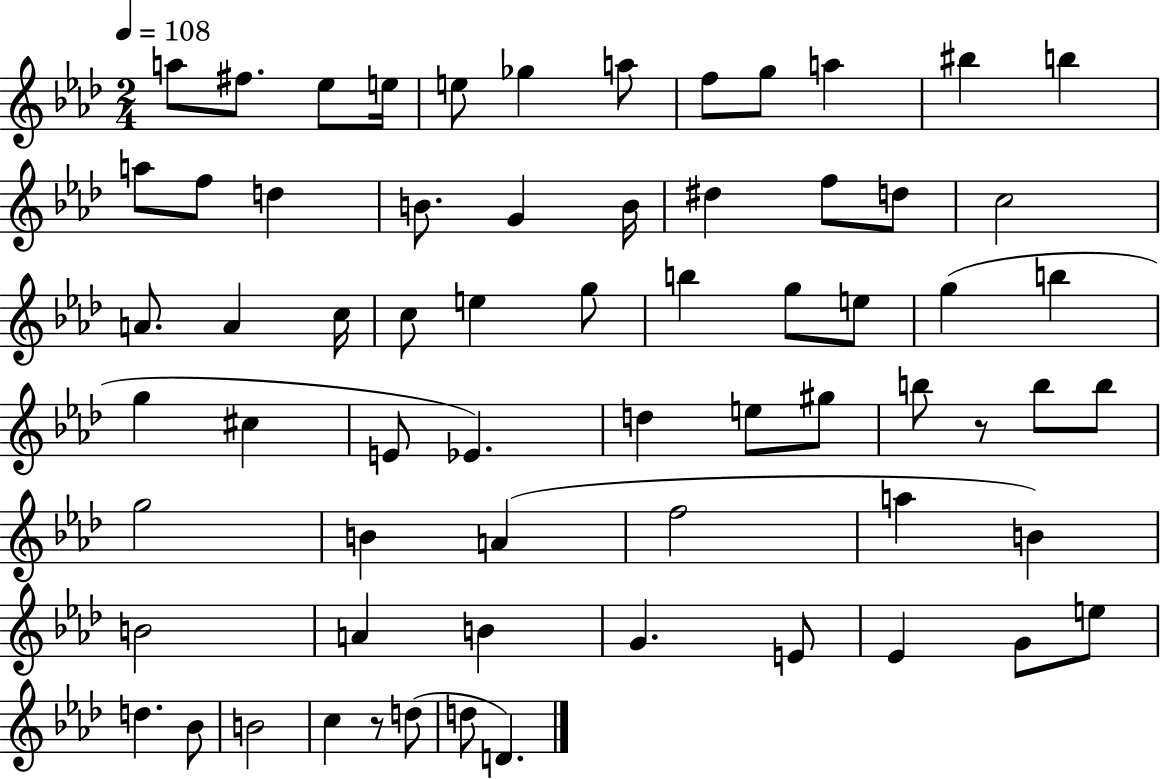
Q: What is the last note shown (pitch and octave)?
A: D4